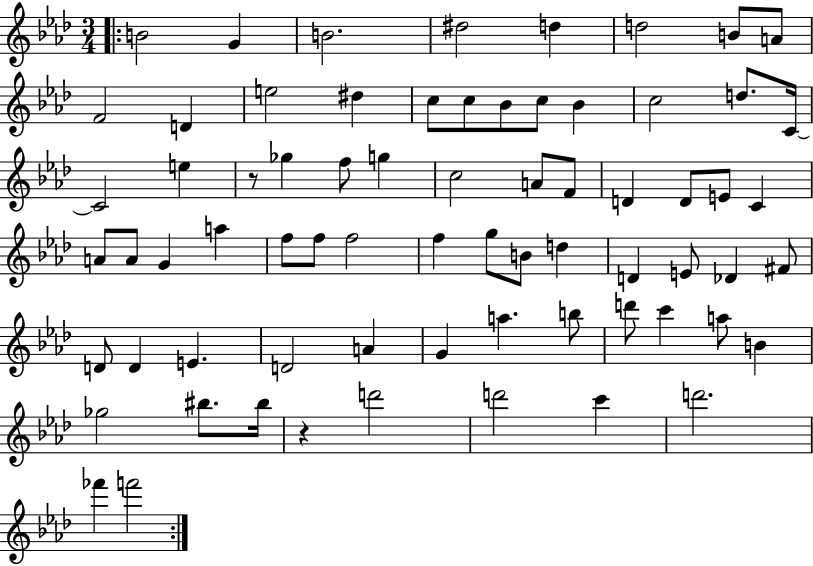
{
  \clef treble
  \numericTimeSignature
  \time 3/4
  \key aes \major
  \repeat volta 2 { \bar ".|:" b'2 g'4 | b'2. | dis''2 d''4 | d''2 b'8 a'8 | \break f'2 d'4 | e''2 dis''4 | c''8 c''8 bes'8 c''8 bes'4 | c''2 d''8. c'16~ | \break c'2 e''4 | r8 ges''4 f''8 g''4 | c''2 a'8 f'8 | d'4 d'8 e'8 c'4 | \break a'8 a'8 g'4 a''4 | f''8 f''8 f''2 | f''4 g''8 b'8 d''4 | d'4 e'8 des'4 fis'8 | \break d'8 d'4 e'4. | d'2 a'4 | g'4 a''4. b''8 | d'''8 c'''4 a''8 b'4 | \break ges''2 bis''8. bis''16 | r4 d'''2 | d'''2 c'''4 | d'''2. | \break fes'''4 f'''2 | }
}